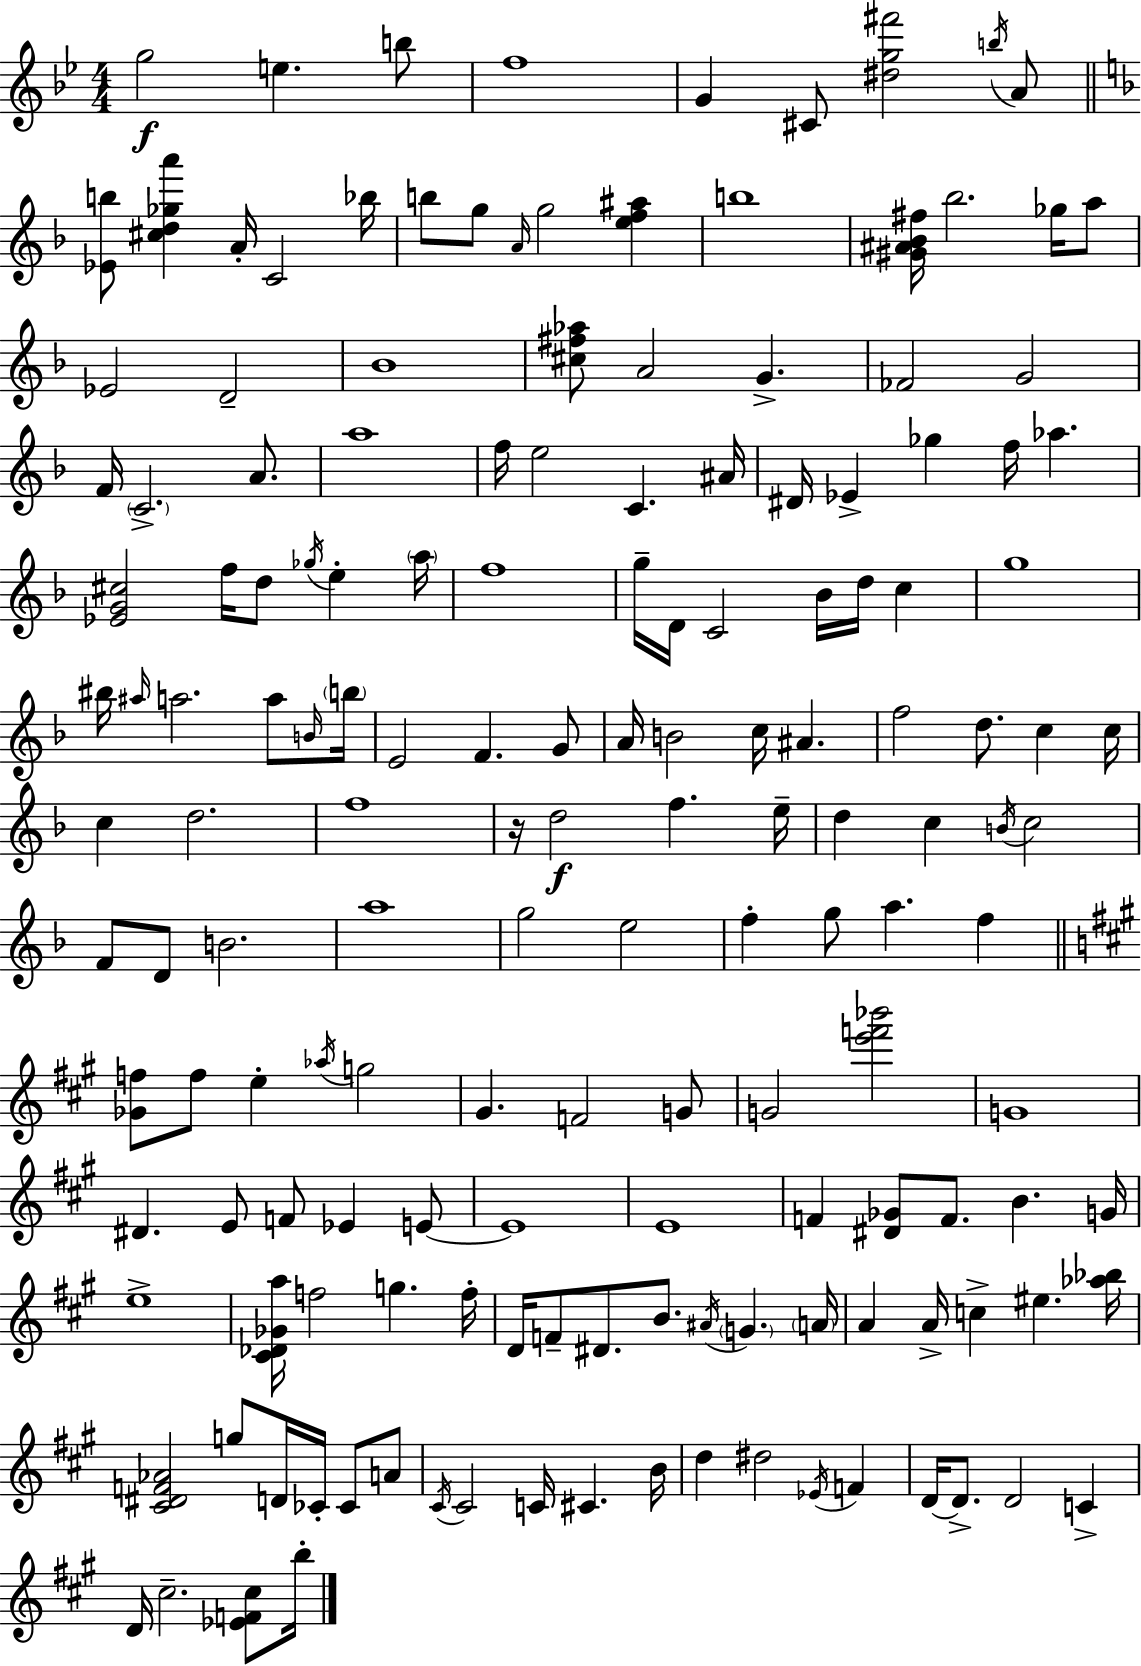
{
  \clef treble
  \numericTimeSignature
  \time 4/4
  \key bes \major
  g''2\f e''4. b''8 | f''1 | g'4 cis'8 <dis'' g'' fis'''>2 \acciaccatura { b''16 } a'8 | \bar "||" \break \key f \major <ees' b''>8 <cis'' d'' ges'' a'''>4 a'16-. c'2 bes''16 | b''8 g''8 \grace { a'16 } g''2 <e'' f'' ais''>4 | b''1 | <gis' ais' bes' fis''>16 bes''2. ges''16 a''8 | \break ees'2 d'2-- | bes'1 | <cis'' fis'' aes''>8 a'2 g'4.-> | fes'2 g'2 | \break f'16 \parenthesize c'2.-> a'8. | a''1 | f''16 e''2 c'4. ais'16 | dis'16 ees'4-> ges''4 f''16 aes''4. | \break <ees' g' cis''>2 f''16 d''8 \acciaccatura { ges''16 } e''4-. \parenthesize a''16 | f''1 | g''16-- d'16 c'2 bes'16 d''16 c''4 | g''1 | \break bis''16 \grace { ais''16 } a''2. a''8 \grace { b'16 } \parenthesize b''16 | e'2 f'4. g'8 | a'16 b'2 c''16 ais'4. | f''2 d''8. c''4 c''16 | \break c''4 d''2. | f''1 | r16 d''2\f f''4. e''16-- | d''4 c''4 \acciaccatura { b'16 } c''2 | \break f'8 d'8 b'2. | a''1 | g''2 e''2 | f''4-. g''8 a''4. f''4 | \break \bar "||" \break \key a \major <ges' f''>8 f''8 e''4-. \acciaccatura { aes''16 } g''2 | gis'4. f'2 g'8 | g'2 <e''' f''' bes'''>2 | g'1 | \break dis'4. e'8 f'8 ees'4 e'8~ | e'1 | e'1 | f'4 <dis' ges'>8 f'8. b'4. g'16 | \break e''1-> | <cis' des' ges' a''>16 f''2 g''4. f''16-. | d'16 f'8-- dis'8. b'8. \acciaccatura { ais'16 } \parenthesize g'4. \parenthesize a'16 | a'4 a'16-> c''4-> eis''4. <aes'' bes''>16 | \break <cis' dis' f' aes'>2 g''8 d'16 ces'16-. ces'8 a'8 | \acciaccatura { cis'16 } cis'2 c'16 cis'4. b'16 | d''4 dis''2 \acciaccatura { ees'16 } f'4 | d'16~ d'8.-> d'2 c'4-> | \break d'16 cis''2.-- <ees' f' cis''>8 b''16-. | \bar "|."
}